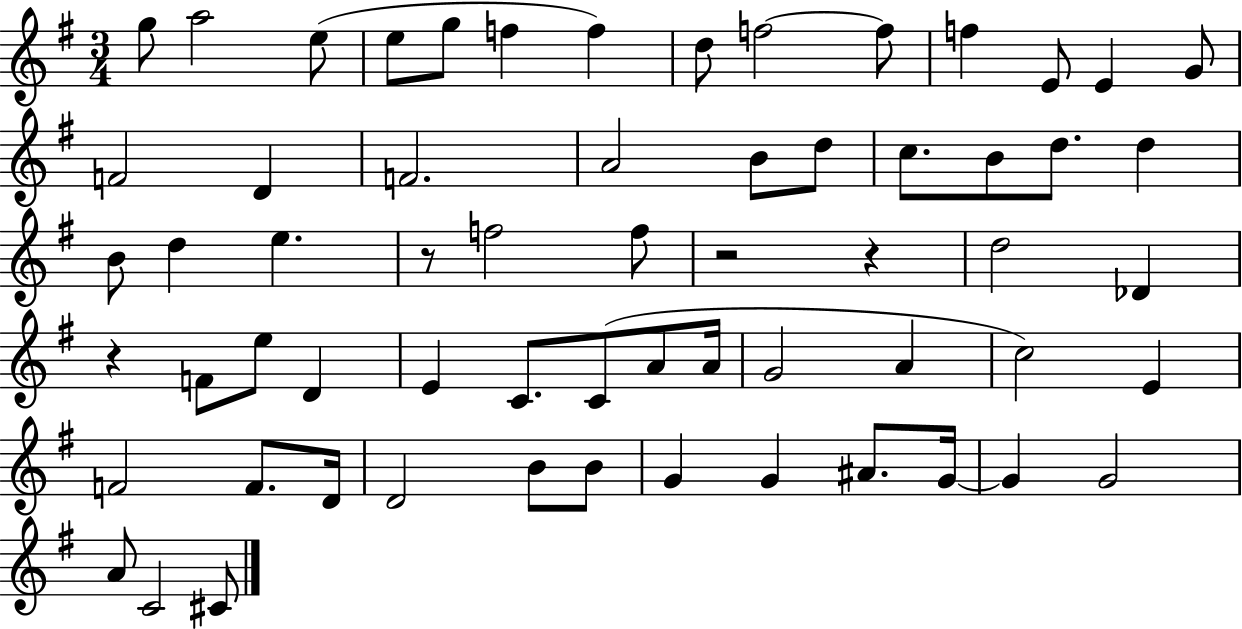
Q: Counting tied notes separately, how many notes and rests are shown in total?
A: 62